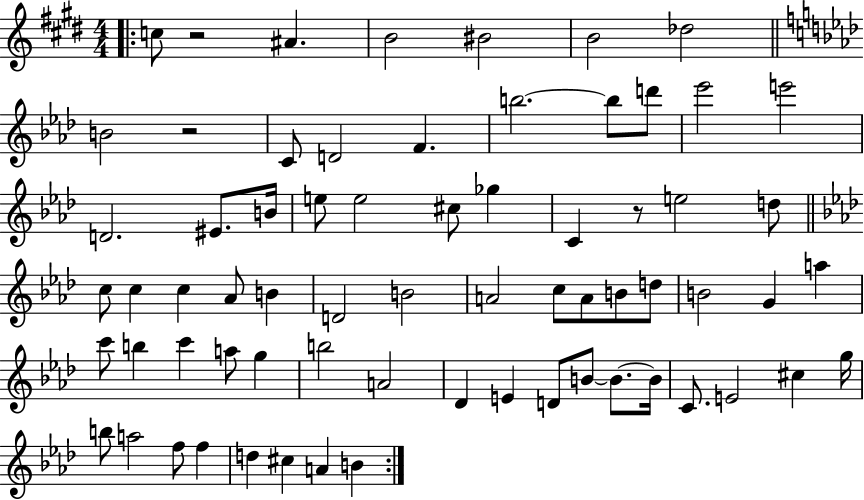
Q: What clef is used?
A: treble